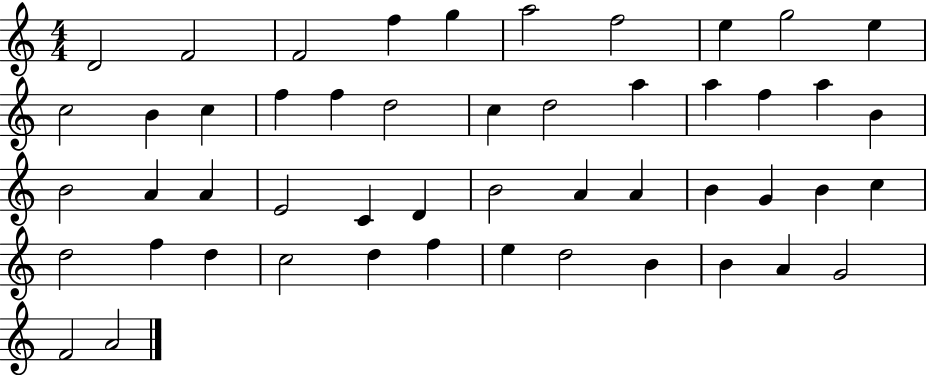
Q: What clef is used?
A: treble